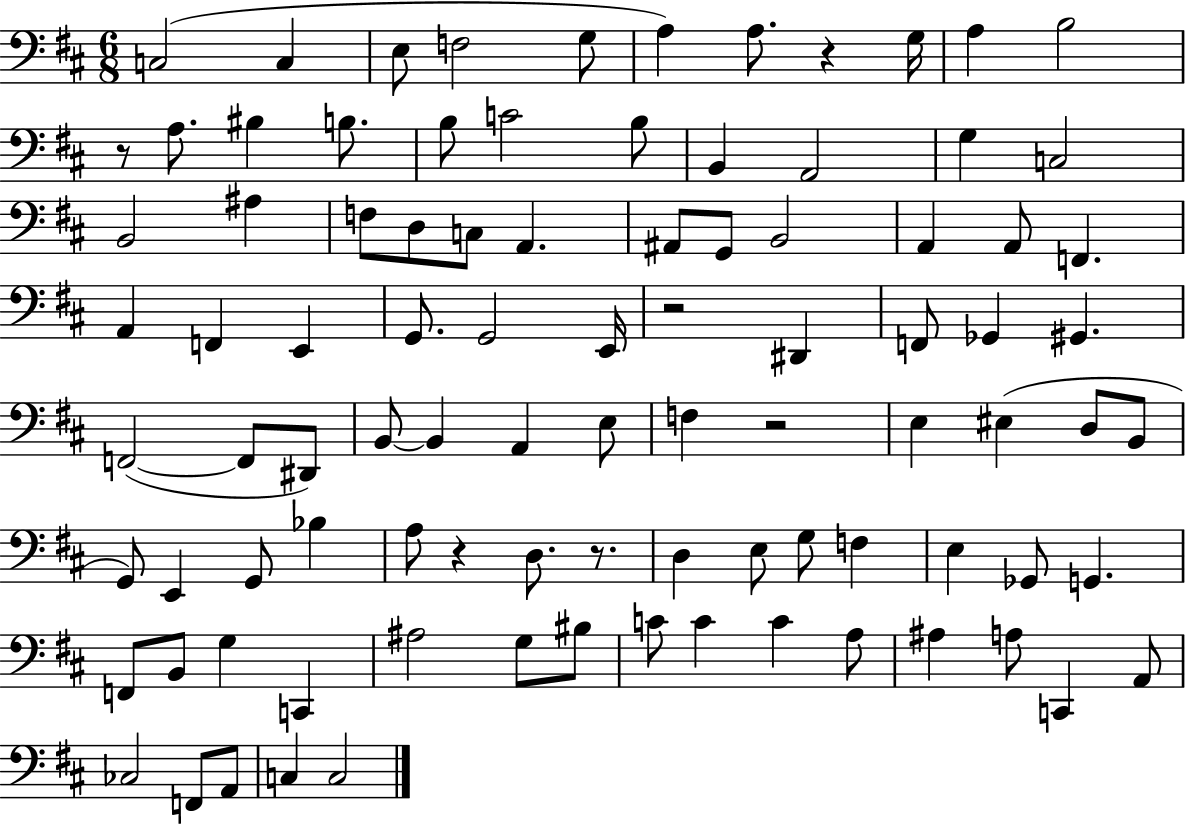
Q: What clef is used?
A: bass